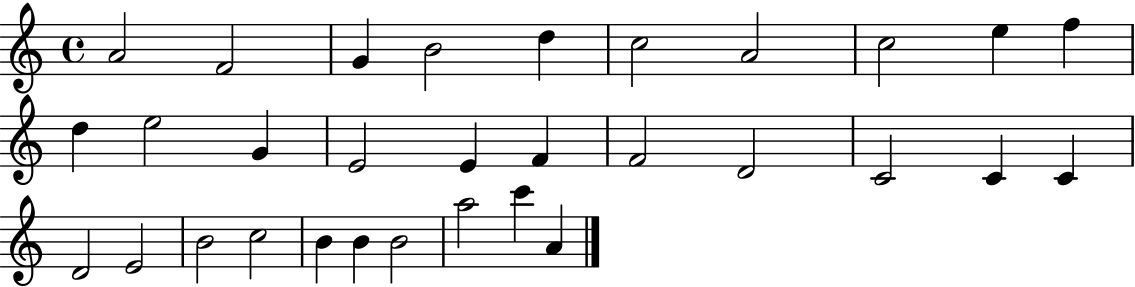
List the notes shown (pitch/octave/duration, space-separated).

A4/h F4/h G4/q B4/h D5/q C5/h A4/h C5/h E5/q F5/q D5/q E5/h G4/q E4/h E4/q F4/q F4/h D4/h C4/h C4/q C4/q D4/h E4/h B4/h C5/h B4/q B4/q B4/h A5/h C6/q A4/q